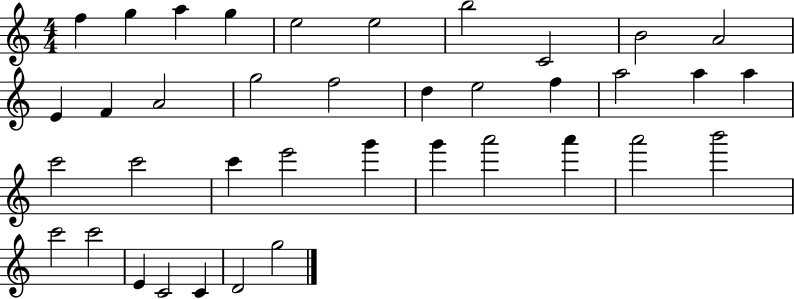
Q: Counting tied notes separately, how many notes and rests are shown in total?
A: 38